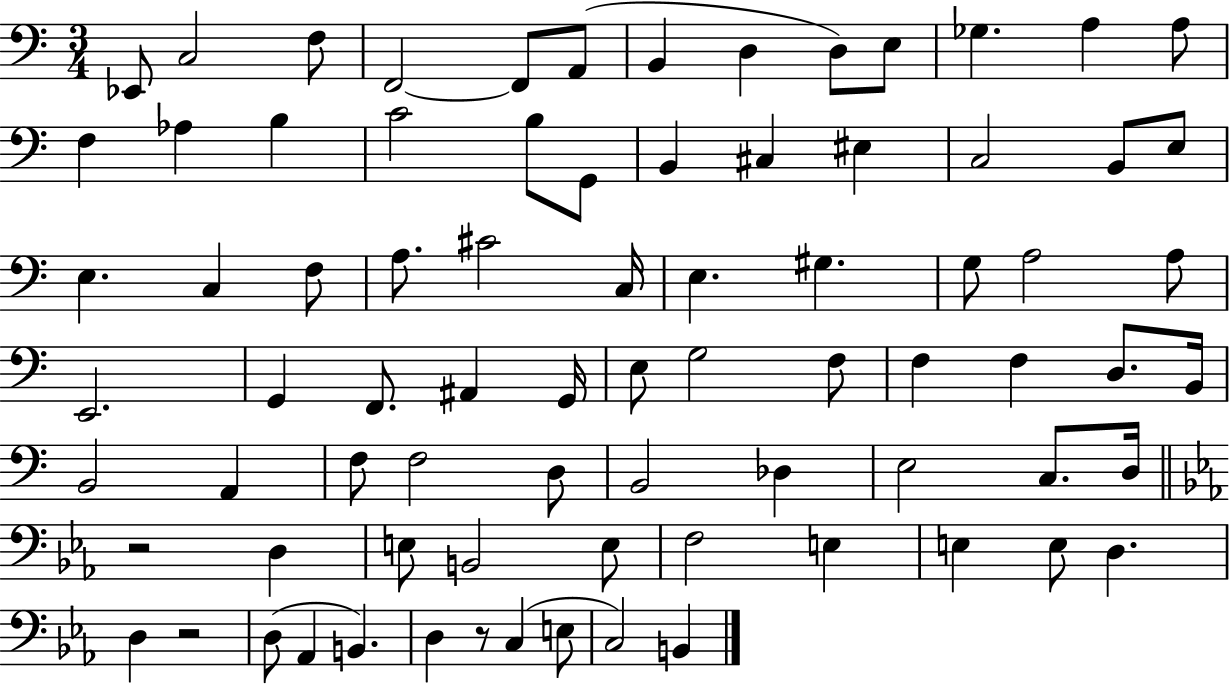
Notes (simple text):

Eb2/e C3/h F3/e F2/h F2/e A2/e B2/q D3/q D3/e E3/e Gb3/q. A3/q A3/e F3/q Ab3/q B3/q C4/h B3/e G2/e B2/q C#3/q E#3/q C3/h B2/e E3/e E3/q. C3/q F3/e A3/e. C#4/h C3/s E3/q. G#3/q. G3/e A3/h A3/e E2/h. G2/q F2/e. A#2/q G2/s E3/e G3/h F3/e F3/q F3/q D3/e. B2/s B2/h A2/q F3/e F3/h D3/e B2/h Db3/q E3/h C3/e. D3/s R/h D3/q E3/e B2/h E3/e F3/h E3/q E3/q E3/e D3/q. D3/q R/h D3/e Ab2/q B2/q. D3/q R/e C3/q E3/e C3/h B2/q